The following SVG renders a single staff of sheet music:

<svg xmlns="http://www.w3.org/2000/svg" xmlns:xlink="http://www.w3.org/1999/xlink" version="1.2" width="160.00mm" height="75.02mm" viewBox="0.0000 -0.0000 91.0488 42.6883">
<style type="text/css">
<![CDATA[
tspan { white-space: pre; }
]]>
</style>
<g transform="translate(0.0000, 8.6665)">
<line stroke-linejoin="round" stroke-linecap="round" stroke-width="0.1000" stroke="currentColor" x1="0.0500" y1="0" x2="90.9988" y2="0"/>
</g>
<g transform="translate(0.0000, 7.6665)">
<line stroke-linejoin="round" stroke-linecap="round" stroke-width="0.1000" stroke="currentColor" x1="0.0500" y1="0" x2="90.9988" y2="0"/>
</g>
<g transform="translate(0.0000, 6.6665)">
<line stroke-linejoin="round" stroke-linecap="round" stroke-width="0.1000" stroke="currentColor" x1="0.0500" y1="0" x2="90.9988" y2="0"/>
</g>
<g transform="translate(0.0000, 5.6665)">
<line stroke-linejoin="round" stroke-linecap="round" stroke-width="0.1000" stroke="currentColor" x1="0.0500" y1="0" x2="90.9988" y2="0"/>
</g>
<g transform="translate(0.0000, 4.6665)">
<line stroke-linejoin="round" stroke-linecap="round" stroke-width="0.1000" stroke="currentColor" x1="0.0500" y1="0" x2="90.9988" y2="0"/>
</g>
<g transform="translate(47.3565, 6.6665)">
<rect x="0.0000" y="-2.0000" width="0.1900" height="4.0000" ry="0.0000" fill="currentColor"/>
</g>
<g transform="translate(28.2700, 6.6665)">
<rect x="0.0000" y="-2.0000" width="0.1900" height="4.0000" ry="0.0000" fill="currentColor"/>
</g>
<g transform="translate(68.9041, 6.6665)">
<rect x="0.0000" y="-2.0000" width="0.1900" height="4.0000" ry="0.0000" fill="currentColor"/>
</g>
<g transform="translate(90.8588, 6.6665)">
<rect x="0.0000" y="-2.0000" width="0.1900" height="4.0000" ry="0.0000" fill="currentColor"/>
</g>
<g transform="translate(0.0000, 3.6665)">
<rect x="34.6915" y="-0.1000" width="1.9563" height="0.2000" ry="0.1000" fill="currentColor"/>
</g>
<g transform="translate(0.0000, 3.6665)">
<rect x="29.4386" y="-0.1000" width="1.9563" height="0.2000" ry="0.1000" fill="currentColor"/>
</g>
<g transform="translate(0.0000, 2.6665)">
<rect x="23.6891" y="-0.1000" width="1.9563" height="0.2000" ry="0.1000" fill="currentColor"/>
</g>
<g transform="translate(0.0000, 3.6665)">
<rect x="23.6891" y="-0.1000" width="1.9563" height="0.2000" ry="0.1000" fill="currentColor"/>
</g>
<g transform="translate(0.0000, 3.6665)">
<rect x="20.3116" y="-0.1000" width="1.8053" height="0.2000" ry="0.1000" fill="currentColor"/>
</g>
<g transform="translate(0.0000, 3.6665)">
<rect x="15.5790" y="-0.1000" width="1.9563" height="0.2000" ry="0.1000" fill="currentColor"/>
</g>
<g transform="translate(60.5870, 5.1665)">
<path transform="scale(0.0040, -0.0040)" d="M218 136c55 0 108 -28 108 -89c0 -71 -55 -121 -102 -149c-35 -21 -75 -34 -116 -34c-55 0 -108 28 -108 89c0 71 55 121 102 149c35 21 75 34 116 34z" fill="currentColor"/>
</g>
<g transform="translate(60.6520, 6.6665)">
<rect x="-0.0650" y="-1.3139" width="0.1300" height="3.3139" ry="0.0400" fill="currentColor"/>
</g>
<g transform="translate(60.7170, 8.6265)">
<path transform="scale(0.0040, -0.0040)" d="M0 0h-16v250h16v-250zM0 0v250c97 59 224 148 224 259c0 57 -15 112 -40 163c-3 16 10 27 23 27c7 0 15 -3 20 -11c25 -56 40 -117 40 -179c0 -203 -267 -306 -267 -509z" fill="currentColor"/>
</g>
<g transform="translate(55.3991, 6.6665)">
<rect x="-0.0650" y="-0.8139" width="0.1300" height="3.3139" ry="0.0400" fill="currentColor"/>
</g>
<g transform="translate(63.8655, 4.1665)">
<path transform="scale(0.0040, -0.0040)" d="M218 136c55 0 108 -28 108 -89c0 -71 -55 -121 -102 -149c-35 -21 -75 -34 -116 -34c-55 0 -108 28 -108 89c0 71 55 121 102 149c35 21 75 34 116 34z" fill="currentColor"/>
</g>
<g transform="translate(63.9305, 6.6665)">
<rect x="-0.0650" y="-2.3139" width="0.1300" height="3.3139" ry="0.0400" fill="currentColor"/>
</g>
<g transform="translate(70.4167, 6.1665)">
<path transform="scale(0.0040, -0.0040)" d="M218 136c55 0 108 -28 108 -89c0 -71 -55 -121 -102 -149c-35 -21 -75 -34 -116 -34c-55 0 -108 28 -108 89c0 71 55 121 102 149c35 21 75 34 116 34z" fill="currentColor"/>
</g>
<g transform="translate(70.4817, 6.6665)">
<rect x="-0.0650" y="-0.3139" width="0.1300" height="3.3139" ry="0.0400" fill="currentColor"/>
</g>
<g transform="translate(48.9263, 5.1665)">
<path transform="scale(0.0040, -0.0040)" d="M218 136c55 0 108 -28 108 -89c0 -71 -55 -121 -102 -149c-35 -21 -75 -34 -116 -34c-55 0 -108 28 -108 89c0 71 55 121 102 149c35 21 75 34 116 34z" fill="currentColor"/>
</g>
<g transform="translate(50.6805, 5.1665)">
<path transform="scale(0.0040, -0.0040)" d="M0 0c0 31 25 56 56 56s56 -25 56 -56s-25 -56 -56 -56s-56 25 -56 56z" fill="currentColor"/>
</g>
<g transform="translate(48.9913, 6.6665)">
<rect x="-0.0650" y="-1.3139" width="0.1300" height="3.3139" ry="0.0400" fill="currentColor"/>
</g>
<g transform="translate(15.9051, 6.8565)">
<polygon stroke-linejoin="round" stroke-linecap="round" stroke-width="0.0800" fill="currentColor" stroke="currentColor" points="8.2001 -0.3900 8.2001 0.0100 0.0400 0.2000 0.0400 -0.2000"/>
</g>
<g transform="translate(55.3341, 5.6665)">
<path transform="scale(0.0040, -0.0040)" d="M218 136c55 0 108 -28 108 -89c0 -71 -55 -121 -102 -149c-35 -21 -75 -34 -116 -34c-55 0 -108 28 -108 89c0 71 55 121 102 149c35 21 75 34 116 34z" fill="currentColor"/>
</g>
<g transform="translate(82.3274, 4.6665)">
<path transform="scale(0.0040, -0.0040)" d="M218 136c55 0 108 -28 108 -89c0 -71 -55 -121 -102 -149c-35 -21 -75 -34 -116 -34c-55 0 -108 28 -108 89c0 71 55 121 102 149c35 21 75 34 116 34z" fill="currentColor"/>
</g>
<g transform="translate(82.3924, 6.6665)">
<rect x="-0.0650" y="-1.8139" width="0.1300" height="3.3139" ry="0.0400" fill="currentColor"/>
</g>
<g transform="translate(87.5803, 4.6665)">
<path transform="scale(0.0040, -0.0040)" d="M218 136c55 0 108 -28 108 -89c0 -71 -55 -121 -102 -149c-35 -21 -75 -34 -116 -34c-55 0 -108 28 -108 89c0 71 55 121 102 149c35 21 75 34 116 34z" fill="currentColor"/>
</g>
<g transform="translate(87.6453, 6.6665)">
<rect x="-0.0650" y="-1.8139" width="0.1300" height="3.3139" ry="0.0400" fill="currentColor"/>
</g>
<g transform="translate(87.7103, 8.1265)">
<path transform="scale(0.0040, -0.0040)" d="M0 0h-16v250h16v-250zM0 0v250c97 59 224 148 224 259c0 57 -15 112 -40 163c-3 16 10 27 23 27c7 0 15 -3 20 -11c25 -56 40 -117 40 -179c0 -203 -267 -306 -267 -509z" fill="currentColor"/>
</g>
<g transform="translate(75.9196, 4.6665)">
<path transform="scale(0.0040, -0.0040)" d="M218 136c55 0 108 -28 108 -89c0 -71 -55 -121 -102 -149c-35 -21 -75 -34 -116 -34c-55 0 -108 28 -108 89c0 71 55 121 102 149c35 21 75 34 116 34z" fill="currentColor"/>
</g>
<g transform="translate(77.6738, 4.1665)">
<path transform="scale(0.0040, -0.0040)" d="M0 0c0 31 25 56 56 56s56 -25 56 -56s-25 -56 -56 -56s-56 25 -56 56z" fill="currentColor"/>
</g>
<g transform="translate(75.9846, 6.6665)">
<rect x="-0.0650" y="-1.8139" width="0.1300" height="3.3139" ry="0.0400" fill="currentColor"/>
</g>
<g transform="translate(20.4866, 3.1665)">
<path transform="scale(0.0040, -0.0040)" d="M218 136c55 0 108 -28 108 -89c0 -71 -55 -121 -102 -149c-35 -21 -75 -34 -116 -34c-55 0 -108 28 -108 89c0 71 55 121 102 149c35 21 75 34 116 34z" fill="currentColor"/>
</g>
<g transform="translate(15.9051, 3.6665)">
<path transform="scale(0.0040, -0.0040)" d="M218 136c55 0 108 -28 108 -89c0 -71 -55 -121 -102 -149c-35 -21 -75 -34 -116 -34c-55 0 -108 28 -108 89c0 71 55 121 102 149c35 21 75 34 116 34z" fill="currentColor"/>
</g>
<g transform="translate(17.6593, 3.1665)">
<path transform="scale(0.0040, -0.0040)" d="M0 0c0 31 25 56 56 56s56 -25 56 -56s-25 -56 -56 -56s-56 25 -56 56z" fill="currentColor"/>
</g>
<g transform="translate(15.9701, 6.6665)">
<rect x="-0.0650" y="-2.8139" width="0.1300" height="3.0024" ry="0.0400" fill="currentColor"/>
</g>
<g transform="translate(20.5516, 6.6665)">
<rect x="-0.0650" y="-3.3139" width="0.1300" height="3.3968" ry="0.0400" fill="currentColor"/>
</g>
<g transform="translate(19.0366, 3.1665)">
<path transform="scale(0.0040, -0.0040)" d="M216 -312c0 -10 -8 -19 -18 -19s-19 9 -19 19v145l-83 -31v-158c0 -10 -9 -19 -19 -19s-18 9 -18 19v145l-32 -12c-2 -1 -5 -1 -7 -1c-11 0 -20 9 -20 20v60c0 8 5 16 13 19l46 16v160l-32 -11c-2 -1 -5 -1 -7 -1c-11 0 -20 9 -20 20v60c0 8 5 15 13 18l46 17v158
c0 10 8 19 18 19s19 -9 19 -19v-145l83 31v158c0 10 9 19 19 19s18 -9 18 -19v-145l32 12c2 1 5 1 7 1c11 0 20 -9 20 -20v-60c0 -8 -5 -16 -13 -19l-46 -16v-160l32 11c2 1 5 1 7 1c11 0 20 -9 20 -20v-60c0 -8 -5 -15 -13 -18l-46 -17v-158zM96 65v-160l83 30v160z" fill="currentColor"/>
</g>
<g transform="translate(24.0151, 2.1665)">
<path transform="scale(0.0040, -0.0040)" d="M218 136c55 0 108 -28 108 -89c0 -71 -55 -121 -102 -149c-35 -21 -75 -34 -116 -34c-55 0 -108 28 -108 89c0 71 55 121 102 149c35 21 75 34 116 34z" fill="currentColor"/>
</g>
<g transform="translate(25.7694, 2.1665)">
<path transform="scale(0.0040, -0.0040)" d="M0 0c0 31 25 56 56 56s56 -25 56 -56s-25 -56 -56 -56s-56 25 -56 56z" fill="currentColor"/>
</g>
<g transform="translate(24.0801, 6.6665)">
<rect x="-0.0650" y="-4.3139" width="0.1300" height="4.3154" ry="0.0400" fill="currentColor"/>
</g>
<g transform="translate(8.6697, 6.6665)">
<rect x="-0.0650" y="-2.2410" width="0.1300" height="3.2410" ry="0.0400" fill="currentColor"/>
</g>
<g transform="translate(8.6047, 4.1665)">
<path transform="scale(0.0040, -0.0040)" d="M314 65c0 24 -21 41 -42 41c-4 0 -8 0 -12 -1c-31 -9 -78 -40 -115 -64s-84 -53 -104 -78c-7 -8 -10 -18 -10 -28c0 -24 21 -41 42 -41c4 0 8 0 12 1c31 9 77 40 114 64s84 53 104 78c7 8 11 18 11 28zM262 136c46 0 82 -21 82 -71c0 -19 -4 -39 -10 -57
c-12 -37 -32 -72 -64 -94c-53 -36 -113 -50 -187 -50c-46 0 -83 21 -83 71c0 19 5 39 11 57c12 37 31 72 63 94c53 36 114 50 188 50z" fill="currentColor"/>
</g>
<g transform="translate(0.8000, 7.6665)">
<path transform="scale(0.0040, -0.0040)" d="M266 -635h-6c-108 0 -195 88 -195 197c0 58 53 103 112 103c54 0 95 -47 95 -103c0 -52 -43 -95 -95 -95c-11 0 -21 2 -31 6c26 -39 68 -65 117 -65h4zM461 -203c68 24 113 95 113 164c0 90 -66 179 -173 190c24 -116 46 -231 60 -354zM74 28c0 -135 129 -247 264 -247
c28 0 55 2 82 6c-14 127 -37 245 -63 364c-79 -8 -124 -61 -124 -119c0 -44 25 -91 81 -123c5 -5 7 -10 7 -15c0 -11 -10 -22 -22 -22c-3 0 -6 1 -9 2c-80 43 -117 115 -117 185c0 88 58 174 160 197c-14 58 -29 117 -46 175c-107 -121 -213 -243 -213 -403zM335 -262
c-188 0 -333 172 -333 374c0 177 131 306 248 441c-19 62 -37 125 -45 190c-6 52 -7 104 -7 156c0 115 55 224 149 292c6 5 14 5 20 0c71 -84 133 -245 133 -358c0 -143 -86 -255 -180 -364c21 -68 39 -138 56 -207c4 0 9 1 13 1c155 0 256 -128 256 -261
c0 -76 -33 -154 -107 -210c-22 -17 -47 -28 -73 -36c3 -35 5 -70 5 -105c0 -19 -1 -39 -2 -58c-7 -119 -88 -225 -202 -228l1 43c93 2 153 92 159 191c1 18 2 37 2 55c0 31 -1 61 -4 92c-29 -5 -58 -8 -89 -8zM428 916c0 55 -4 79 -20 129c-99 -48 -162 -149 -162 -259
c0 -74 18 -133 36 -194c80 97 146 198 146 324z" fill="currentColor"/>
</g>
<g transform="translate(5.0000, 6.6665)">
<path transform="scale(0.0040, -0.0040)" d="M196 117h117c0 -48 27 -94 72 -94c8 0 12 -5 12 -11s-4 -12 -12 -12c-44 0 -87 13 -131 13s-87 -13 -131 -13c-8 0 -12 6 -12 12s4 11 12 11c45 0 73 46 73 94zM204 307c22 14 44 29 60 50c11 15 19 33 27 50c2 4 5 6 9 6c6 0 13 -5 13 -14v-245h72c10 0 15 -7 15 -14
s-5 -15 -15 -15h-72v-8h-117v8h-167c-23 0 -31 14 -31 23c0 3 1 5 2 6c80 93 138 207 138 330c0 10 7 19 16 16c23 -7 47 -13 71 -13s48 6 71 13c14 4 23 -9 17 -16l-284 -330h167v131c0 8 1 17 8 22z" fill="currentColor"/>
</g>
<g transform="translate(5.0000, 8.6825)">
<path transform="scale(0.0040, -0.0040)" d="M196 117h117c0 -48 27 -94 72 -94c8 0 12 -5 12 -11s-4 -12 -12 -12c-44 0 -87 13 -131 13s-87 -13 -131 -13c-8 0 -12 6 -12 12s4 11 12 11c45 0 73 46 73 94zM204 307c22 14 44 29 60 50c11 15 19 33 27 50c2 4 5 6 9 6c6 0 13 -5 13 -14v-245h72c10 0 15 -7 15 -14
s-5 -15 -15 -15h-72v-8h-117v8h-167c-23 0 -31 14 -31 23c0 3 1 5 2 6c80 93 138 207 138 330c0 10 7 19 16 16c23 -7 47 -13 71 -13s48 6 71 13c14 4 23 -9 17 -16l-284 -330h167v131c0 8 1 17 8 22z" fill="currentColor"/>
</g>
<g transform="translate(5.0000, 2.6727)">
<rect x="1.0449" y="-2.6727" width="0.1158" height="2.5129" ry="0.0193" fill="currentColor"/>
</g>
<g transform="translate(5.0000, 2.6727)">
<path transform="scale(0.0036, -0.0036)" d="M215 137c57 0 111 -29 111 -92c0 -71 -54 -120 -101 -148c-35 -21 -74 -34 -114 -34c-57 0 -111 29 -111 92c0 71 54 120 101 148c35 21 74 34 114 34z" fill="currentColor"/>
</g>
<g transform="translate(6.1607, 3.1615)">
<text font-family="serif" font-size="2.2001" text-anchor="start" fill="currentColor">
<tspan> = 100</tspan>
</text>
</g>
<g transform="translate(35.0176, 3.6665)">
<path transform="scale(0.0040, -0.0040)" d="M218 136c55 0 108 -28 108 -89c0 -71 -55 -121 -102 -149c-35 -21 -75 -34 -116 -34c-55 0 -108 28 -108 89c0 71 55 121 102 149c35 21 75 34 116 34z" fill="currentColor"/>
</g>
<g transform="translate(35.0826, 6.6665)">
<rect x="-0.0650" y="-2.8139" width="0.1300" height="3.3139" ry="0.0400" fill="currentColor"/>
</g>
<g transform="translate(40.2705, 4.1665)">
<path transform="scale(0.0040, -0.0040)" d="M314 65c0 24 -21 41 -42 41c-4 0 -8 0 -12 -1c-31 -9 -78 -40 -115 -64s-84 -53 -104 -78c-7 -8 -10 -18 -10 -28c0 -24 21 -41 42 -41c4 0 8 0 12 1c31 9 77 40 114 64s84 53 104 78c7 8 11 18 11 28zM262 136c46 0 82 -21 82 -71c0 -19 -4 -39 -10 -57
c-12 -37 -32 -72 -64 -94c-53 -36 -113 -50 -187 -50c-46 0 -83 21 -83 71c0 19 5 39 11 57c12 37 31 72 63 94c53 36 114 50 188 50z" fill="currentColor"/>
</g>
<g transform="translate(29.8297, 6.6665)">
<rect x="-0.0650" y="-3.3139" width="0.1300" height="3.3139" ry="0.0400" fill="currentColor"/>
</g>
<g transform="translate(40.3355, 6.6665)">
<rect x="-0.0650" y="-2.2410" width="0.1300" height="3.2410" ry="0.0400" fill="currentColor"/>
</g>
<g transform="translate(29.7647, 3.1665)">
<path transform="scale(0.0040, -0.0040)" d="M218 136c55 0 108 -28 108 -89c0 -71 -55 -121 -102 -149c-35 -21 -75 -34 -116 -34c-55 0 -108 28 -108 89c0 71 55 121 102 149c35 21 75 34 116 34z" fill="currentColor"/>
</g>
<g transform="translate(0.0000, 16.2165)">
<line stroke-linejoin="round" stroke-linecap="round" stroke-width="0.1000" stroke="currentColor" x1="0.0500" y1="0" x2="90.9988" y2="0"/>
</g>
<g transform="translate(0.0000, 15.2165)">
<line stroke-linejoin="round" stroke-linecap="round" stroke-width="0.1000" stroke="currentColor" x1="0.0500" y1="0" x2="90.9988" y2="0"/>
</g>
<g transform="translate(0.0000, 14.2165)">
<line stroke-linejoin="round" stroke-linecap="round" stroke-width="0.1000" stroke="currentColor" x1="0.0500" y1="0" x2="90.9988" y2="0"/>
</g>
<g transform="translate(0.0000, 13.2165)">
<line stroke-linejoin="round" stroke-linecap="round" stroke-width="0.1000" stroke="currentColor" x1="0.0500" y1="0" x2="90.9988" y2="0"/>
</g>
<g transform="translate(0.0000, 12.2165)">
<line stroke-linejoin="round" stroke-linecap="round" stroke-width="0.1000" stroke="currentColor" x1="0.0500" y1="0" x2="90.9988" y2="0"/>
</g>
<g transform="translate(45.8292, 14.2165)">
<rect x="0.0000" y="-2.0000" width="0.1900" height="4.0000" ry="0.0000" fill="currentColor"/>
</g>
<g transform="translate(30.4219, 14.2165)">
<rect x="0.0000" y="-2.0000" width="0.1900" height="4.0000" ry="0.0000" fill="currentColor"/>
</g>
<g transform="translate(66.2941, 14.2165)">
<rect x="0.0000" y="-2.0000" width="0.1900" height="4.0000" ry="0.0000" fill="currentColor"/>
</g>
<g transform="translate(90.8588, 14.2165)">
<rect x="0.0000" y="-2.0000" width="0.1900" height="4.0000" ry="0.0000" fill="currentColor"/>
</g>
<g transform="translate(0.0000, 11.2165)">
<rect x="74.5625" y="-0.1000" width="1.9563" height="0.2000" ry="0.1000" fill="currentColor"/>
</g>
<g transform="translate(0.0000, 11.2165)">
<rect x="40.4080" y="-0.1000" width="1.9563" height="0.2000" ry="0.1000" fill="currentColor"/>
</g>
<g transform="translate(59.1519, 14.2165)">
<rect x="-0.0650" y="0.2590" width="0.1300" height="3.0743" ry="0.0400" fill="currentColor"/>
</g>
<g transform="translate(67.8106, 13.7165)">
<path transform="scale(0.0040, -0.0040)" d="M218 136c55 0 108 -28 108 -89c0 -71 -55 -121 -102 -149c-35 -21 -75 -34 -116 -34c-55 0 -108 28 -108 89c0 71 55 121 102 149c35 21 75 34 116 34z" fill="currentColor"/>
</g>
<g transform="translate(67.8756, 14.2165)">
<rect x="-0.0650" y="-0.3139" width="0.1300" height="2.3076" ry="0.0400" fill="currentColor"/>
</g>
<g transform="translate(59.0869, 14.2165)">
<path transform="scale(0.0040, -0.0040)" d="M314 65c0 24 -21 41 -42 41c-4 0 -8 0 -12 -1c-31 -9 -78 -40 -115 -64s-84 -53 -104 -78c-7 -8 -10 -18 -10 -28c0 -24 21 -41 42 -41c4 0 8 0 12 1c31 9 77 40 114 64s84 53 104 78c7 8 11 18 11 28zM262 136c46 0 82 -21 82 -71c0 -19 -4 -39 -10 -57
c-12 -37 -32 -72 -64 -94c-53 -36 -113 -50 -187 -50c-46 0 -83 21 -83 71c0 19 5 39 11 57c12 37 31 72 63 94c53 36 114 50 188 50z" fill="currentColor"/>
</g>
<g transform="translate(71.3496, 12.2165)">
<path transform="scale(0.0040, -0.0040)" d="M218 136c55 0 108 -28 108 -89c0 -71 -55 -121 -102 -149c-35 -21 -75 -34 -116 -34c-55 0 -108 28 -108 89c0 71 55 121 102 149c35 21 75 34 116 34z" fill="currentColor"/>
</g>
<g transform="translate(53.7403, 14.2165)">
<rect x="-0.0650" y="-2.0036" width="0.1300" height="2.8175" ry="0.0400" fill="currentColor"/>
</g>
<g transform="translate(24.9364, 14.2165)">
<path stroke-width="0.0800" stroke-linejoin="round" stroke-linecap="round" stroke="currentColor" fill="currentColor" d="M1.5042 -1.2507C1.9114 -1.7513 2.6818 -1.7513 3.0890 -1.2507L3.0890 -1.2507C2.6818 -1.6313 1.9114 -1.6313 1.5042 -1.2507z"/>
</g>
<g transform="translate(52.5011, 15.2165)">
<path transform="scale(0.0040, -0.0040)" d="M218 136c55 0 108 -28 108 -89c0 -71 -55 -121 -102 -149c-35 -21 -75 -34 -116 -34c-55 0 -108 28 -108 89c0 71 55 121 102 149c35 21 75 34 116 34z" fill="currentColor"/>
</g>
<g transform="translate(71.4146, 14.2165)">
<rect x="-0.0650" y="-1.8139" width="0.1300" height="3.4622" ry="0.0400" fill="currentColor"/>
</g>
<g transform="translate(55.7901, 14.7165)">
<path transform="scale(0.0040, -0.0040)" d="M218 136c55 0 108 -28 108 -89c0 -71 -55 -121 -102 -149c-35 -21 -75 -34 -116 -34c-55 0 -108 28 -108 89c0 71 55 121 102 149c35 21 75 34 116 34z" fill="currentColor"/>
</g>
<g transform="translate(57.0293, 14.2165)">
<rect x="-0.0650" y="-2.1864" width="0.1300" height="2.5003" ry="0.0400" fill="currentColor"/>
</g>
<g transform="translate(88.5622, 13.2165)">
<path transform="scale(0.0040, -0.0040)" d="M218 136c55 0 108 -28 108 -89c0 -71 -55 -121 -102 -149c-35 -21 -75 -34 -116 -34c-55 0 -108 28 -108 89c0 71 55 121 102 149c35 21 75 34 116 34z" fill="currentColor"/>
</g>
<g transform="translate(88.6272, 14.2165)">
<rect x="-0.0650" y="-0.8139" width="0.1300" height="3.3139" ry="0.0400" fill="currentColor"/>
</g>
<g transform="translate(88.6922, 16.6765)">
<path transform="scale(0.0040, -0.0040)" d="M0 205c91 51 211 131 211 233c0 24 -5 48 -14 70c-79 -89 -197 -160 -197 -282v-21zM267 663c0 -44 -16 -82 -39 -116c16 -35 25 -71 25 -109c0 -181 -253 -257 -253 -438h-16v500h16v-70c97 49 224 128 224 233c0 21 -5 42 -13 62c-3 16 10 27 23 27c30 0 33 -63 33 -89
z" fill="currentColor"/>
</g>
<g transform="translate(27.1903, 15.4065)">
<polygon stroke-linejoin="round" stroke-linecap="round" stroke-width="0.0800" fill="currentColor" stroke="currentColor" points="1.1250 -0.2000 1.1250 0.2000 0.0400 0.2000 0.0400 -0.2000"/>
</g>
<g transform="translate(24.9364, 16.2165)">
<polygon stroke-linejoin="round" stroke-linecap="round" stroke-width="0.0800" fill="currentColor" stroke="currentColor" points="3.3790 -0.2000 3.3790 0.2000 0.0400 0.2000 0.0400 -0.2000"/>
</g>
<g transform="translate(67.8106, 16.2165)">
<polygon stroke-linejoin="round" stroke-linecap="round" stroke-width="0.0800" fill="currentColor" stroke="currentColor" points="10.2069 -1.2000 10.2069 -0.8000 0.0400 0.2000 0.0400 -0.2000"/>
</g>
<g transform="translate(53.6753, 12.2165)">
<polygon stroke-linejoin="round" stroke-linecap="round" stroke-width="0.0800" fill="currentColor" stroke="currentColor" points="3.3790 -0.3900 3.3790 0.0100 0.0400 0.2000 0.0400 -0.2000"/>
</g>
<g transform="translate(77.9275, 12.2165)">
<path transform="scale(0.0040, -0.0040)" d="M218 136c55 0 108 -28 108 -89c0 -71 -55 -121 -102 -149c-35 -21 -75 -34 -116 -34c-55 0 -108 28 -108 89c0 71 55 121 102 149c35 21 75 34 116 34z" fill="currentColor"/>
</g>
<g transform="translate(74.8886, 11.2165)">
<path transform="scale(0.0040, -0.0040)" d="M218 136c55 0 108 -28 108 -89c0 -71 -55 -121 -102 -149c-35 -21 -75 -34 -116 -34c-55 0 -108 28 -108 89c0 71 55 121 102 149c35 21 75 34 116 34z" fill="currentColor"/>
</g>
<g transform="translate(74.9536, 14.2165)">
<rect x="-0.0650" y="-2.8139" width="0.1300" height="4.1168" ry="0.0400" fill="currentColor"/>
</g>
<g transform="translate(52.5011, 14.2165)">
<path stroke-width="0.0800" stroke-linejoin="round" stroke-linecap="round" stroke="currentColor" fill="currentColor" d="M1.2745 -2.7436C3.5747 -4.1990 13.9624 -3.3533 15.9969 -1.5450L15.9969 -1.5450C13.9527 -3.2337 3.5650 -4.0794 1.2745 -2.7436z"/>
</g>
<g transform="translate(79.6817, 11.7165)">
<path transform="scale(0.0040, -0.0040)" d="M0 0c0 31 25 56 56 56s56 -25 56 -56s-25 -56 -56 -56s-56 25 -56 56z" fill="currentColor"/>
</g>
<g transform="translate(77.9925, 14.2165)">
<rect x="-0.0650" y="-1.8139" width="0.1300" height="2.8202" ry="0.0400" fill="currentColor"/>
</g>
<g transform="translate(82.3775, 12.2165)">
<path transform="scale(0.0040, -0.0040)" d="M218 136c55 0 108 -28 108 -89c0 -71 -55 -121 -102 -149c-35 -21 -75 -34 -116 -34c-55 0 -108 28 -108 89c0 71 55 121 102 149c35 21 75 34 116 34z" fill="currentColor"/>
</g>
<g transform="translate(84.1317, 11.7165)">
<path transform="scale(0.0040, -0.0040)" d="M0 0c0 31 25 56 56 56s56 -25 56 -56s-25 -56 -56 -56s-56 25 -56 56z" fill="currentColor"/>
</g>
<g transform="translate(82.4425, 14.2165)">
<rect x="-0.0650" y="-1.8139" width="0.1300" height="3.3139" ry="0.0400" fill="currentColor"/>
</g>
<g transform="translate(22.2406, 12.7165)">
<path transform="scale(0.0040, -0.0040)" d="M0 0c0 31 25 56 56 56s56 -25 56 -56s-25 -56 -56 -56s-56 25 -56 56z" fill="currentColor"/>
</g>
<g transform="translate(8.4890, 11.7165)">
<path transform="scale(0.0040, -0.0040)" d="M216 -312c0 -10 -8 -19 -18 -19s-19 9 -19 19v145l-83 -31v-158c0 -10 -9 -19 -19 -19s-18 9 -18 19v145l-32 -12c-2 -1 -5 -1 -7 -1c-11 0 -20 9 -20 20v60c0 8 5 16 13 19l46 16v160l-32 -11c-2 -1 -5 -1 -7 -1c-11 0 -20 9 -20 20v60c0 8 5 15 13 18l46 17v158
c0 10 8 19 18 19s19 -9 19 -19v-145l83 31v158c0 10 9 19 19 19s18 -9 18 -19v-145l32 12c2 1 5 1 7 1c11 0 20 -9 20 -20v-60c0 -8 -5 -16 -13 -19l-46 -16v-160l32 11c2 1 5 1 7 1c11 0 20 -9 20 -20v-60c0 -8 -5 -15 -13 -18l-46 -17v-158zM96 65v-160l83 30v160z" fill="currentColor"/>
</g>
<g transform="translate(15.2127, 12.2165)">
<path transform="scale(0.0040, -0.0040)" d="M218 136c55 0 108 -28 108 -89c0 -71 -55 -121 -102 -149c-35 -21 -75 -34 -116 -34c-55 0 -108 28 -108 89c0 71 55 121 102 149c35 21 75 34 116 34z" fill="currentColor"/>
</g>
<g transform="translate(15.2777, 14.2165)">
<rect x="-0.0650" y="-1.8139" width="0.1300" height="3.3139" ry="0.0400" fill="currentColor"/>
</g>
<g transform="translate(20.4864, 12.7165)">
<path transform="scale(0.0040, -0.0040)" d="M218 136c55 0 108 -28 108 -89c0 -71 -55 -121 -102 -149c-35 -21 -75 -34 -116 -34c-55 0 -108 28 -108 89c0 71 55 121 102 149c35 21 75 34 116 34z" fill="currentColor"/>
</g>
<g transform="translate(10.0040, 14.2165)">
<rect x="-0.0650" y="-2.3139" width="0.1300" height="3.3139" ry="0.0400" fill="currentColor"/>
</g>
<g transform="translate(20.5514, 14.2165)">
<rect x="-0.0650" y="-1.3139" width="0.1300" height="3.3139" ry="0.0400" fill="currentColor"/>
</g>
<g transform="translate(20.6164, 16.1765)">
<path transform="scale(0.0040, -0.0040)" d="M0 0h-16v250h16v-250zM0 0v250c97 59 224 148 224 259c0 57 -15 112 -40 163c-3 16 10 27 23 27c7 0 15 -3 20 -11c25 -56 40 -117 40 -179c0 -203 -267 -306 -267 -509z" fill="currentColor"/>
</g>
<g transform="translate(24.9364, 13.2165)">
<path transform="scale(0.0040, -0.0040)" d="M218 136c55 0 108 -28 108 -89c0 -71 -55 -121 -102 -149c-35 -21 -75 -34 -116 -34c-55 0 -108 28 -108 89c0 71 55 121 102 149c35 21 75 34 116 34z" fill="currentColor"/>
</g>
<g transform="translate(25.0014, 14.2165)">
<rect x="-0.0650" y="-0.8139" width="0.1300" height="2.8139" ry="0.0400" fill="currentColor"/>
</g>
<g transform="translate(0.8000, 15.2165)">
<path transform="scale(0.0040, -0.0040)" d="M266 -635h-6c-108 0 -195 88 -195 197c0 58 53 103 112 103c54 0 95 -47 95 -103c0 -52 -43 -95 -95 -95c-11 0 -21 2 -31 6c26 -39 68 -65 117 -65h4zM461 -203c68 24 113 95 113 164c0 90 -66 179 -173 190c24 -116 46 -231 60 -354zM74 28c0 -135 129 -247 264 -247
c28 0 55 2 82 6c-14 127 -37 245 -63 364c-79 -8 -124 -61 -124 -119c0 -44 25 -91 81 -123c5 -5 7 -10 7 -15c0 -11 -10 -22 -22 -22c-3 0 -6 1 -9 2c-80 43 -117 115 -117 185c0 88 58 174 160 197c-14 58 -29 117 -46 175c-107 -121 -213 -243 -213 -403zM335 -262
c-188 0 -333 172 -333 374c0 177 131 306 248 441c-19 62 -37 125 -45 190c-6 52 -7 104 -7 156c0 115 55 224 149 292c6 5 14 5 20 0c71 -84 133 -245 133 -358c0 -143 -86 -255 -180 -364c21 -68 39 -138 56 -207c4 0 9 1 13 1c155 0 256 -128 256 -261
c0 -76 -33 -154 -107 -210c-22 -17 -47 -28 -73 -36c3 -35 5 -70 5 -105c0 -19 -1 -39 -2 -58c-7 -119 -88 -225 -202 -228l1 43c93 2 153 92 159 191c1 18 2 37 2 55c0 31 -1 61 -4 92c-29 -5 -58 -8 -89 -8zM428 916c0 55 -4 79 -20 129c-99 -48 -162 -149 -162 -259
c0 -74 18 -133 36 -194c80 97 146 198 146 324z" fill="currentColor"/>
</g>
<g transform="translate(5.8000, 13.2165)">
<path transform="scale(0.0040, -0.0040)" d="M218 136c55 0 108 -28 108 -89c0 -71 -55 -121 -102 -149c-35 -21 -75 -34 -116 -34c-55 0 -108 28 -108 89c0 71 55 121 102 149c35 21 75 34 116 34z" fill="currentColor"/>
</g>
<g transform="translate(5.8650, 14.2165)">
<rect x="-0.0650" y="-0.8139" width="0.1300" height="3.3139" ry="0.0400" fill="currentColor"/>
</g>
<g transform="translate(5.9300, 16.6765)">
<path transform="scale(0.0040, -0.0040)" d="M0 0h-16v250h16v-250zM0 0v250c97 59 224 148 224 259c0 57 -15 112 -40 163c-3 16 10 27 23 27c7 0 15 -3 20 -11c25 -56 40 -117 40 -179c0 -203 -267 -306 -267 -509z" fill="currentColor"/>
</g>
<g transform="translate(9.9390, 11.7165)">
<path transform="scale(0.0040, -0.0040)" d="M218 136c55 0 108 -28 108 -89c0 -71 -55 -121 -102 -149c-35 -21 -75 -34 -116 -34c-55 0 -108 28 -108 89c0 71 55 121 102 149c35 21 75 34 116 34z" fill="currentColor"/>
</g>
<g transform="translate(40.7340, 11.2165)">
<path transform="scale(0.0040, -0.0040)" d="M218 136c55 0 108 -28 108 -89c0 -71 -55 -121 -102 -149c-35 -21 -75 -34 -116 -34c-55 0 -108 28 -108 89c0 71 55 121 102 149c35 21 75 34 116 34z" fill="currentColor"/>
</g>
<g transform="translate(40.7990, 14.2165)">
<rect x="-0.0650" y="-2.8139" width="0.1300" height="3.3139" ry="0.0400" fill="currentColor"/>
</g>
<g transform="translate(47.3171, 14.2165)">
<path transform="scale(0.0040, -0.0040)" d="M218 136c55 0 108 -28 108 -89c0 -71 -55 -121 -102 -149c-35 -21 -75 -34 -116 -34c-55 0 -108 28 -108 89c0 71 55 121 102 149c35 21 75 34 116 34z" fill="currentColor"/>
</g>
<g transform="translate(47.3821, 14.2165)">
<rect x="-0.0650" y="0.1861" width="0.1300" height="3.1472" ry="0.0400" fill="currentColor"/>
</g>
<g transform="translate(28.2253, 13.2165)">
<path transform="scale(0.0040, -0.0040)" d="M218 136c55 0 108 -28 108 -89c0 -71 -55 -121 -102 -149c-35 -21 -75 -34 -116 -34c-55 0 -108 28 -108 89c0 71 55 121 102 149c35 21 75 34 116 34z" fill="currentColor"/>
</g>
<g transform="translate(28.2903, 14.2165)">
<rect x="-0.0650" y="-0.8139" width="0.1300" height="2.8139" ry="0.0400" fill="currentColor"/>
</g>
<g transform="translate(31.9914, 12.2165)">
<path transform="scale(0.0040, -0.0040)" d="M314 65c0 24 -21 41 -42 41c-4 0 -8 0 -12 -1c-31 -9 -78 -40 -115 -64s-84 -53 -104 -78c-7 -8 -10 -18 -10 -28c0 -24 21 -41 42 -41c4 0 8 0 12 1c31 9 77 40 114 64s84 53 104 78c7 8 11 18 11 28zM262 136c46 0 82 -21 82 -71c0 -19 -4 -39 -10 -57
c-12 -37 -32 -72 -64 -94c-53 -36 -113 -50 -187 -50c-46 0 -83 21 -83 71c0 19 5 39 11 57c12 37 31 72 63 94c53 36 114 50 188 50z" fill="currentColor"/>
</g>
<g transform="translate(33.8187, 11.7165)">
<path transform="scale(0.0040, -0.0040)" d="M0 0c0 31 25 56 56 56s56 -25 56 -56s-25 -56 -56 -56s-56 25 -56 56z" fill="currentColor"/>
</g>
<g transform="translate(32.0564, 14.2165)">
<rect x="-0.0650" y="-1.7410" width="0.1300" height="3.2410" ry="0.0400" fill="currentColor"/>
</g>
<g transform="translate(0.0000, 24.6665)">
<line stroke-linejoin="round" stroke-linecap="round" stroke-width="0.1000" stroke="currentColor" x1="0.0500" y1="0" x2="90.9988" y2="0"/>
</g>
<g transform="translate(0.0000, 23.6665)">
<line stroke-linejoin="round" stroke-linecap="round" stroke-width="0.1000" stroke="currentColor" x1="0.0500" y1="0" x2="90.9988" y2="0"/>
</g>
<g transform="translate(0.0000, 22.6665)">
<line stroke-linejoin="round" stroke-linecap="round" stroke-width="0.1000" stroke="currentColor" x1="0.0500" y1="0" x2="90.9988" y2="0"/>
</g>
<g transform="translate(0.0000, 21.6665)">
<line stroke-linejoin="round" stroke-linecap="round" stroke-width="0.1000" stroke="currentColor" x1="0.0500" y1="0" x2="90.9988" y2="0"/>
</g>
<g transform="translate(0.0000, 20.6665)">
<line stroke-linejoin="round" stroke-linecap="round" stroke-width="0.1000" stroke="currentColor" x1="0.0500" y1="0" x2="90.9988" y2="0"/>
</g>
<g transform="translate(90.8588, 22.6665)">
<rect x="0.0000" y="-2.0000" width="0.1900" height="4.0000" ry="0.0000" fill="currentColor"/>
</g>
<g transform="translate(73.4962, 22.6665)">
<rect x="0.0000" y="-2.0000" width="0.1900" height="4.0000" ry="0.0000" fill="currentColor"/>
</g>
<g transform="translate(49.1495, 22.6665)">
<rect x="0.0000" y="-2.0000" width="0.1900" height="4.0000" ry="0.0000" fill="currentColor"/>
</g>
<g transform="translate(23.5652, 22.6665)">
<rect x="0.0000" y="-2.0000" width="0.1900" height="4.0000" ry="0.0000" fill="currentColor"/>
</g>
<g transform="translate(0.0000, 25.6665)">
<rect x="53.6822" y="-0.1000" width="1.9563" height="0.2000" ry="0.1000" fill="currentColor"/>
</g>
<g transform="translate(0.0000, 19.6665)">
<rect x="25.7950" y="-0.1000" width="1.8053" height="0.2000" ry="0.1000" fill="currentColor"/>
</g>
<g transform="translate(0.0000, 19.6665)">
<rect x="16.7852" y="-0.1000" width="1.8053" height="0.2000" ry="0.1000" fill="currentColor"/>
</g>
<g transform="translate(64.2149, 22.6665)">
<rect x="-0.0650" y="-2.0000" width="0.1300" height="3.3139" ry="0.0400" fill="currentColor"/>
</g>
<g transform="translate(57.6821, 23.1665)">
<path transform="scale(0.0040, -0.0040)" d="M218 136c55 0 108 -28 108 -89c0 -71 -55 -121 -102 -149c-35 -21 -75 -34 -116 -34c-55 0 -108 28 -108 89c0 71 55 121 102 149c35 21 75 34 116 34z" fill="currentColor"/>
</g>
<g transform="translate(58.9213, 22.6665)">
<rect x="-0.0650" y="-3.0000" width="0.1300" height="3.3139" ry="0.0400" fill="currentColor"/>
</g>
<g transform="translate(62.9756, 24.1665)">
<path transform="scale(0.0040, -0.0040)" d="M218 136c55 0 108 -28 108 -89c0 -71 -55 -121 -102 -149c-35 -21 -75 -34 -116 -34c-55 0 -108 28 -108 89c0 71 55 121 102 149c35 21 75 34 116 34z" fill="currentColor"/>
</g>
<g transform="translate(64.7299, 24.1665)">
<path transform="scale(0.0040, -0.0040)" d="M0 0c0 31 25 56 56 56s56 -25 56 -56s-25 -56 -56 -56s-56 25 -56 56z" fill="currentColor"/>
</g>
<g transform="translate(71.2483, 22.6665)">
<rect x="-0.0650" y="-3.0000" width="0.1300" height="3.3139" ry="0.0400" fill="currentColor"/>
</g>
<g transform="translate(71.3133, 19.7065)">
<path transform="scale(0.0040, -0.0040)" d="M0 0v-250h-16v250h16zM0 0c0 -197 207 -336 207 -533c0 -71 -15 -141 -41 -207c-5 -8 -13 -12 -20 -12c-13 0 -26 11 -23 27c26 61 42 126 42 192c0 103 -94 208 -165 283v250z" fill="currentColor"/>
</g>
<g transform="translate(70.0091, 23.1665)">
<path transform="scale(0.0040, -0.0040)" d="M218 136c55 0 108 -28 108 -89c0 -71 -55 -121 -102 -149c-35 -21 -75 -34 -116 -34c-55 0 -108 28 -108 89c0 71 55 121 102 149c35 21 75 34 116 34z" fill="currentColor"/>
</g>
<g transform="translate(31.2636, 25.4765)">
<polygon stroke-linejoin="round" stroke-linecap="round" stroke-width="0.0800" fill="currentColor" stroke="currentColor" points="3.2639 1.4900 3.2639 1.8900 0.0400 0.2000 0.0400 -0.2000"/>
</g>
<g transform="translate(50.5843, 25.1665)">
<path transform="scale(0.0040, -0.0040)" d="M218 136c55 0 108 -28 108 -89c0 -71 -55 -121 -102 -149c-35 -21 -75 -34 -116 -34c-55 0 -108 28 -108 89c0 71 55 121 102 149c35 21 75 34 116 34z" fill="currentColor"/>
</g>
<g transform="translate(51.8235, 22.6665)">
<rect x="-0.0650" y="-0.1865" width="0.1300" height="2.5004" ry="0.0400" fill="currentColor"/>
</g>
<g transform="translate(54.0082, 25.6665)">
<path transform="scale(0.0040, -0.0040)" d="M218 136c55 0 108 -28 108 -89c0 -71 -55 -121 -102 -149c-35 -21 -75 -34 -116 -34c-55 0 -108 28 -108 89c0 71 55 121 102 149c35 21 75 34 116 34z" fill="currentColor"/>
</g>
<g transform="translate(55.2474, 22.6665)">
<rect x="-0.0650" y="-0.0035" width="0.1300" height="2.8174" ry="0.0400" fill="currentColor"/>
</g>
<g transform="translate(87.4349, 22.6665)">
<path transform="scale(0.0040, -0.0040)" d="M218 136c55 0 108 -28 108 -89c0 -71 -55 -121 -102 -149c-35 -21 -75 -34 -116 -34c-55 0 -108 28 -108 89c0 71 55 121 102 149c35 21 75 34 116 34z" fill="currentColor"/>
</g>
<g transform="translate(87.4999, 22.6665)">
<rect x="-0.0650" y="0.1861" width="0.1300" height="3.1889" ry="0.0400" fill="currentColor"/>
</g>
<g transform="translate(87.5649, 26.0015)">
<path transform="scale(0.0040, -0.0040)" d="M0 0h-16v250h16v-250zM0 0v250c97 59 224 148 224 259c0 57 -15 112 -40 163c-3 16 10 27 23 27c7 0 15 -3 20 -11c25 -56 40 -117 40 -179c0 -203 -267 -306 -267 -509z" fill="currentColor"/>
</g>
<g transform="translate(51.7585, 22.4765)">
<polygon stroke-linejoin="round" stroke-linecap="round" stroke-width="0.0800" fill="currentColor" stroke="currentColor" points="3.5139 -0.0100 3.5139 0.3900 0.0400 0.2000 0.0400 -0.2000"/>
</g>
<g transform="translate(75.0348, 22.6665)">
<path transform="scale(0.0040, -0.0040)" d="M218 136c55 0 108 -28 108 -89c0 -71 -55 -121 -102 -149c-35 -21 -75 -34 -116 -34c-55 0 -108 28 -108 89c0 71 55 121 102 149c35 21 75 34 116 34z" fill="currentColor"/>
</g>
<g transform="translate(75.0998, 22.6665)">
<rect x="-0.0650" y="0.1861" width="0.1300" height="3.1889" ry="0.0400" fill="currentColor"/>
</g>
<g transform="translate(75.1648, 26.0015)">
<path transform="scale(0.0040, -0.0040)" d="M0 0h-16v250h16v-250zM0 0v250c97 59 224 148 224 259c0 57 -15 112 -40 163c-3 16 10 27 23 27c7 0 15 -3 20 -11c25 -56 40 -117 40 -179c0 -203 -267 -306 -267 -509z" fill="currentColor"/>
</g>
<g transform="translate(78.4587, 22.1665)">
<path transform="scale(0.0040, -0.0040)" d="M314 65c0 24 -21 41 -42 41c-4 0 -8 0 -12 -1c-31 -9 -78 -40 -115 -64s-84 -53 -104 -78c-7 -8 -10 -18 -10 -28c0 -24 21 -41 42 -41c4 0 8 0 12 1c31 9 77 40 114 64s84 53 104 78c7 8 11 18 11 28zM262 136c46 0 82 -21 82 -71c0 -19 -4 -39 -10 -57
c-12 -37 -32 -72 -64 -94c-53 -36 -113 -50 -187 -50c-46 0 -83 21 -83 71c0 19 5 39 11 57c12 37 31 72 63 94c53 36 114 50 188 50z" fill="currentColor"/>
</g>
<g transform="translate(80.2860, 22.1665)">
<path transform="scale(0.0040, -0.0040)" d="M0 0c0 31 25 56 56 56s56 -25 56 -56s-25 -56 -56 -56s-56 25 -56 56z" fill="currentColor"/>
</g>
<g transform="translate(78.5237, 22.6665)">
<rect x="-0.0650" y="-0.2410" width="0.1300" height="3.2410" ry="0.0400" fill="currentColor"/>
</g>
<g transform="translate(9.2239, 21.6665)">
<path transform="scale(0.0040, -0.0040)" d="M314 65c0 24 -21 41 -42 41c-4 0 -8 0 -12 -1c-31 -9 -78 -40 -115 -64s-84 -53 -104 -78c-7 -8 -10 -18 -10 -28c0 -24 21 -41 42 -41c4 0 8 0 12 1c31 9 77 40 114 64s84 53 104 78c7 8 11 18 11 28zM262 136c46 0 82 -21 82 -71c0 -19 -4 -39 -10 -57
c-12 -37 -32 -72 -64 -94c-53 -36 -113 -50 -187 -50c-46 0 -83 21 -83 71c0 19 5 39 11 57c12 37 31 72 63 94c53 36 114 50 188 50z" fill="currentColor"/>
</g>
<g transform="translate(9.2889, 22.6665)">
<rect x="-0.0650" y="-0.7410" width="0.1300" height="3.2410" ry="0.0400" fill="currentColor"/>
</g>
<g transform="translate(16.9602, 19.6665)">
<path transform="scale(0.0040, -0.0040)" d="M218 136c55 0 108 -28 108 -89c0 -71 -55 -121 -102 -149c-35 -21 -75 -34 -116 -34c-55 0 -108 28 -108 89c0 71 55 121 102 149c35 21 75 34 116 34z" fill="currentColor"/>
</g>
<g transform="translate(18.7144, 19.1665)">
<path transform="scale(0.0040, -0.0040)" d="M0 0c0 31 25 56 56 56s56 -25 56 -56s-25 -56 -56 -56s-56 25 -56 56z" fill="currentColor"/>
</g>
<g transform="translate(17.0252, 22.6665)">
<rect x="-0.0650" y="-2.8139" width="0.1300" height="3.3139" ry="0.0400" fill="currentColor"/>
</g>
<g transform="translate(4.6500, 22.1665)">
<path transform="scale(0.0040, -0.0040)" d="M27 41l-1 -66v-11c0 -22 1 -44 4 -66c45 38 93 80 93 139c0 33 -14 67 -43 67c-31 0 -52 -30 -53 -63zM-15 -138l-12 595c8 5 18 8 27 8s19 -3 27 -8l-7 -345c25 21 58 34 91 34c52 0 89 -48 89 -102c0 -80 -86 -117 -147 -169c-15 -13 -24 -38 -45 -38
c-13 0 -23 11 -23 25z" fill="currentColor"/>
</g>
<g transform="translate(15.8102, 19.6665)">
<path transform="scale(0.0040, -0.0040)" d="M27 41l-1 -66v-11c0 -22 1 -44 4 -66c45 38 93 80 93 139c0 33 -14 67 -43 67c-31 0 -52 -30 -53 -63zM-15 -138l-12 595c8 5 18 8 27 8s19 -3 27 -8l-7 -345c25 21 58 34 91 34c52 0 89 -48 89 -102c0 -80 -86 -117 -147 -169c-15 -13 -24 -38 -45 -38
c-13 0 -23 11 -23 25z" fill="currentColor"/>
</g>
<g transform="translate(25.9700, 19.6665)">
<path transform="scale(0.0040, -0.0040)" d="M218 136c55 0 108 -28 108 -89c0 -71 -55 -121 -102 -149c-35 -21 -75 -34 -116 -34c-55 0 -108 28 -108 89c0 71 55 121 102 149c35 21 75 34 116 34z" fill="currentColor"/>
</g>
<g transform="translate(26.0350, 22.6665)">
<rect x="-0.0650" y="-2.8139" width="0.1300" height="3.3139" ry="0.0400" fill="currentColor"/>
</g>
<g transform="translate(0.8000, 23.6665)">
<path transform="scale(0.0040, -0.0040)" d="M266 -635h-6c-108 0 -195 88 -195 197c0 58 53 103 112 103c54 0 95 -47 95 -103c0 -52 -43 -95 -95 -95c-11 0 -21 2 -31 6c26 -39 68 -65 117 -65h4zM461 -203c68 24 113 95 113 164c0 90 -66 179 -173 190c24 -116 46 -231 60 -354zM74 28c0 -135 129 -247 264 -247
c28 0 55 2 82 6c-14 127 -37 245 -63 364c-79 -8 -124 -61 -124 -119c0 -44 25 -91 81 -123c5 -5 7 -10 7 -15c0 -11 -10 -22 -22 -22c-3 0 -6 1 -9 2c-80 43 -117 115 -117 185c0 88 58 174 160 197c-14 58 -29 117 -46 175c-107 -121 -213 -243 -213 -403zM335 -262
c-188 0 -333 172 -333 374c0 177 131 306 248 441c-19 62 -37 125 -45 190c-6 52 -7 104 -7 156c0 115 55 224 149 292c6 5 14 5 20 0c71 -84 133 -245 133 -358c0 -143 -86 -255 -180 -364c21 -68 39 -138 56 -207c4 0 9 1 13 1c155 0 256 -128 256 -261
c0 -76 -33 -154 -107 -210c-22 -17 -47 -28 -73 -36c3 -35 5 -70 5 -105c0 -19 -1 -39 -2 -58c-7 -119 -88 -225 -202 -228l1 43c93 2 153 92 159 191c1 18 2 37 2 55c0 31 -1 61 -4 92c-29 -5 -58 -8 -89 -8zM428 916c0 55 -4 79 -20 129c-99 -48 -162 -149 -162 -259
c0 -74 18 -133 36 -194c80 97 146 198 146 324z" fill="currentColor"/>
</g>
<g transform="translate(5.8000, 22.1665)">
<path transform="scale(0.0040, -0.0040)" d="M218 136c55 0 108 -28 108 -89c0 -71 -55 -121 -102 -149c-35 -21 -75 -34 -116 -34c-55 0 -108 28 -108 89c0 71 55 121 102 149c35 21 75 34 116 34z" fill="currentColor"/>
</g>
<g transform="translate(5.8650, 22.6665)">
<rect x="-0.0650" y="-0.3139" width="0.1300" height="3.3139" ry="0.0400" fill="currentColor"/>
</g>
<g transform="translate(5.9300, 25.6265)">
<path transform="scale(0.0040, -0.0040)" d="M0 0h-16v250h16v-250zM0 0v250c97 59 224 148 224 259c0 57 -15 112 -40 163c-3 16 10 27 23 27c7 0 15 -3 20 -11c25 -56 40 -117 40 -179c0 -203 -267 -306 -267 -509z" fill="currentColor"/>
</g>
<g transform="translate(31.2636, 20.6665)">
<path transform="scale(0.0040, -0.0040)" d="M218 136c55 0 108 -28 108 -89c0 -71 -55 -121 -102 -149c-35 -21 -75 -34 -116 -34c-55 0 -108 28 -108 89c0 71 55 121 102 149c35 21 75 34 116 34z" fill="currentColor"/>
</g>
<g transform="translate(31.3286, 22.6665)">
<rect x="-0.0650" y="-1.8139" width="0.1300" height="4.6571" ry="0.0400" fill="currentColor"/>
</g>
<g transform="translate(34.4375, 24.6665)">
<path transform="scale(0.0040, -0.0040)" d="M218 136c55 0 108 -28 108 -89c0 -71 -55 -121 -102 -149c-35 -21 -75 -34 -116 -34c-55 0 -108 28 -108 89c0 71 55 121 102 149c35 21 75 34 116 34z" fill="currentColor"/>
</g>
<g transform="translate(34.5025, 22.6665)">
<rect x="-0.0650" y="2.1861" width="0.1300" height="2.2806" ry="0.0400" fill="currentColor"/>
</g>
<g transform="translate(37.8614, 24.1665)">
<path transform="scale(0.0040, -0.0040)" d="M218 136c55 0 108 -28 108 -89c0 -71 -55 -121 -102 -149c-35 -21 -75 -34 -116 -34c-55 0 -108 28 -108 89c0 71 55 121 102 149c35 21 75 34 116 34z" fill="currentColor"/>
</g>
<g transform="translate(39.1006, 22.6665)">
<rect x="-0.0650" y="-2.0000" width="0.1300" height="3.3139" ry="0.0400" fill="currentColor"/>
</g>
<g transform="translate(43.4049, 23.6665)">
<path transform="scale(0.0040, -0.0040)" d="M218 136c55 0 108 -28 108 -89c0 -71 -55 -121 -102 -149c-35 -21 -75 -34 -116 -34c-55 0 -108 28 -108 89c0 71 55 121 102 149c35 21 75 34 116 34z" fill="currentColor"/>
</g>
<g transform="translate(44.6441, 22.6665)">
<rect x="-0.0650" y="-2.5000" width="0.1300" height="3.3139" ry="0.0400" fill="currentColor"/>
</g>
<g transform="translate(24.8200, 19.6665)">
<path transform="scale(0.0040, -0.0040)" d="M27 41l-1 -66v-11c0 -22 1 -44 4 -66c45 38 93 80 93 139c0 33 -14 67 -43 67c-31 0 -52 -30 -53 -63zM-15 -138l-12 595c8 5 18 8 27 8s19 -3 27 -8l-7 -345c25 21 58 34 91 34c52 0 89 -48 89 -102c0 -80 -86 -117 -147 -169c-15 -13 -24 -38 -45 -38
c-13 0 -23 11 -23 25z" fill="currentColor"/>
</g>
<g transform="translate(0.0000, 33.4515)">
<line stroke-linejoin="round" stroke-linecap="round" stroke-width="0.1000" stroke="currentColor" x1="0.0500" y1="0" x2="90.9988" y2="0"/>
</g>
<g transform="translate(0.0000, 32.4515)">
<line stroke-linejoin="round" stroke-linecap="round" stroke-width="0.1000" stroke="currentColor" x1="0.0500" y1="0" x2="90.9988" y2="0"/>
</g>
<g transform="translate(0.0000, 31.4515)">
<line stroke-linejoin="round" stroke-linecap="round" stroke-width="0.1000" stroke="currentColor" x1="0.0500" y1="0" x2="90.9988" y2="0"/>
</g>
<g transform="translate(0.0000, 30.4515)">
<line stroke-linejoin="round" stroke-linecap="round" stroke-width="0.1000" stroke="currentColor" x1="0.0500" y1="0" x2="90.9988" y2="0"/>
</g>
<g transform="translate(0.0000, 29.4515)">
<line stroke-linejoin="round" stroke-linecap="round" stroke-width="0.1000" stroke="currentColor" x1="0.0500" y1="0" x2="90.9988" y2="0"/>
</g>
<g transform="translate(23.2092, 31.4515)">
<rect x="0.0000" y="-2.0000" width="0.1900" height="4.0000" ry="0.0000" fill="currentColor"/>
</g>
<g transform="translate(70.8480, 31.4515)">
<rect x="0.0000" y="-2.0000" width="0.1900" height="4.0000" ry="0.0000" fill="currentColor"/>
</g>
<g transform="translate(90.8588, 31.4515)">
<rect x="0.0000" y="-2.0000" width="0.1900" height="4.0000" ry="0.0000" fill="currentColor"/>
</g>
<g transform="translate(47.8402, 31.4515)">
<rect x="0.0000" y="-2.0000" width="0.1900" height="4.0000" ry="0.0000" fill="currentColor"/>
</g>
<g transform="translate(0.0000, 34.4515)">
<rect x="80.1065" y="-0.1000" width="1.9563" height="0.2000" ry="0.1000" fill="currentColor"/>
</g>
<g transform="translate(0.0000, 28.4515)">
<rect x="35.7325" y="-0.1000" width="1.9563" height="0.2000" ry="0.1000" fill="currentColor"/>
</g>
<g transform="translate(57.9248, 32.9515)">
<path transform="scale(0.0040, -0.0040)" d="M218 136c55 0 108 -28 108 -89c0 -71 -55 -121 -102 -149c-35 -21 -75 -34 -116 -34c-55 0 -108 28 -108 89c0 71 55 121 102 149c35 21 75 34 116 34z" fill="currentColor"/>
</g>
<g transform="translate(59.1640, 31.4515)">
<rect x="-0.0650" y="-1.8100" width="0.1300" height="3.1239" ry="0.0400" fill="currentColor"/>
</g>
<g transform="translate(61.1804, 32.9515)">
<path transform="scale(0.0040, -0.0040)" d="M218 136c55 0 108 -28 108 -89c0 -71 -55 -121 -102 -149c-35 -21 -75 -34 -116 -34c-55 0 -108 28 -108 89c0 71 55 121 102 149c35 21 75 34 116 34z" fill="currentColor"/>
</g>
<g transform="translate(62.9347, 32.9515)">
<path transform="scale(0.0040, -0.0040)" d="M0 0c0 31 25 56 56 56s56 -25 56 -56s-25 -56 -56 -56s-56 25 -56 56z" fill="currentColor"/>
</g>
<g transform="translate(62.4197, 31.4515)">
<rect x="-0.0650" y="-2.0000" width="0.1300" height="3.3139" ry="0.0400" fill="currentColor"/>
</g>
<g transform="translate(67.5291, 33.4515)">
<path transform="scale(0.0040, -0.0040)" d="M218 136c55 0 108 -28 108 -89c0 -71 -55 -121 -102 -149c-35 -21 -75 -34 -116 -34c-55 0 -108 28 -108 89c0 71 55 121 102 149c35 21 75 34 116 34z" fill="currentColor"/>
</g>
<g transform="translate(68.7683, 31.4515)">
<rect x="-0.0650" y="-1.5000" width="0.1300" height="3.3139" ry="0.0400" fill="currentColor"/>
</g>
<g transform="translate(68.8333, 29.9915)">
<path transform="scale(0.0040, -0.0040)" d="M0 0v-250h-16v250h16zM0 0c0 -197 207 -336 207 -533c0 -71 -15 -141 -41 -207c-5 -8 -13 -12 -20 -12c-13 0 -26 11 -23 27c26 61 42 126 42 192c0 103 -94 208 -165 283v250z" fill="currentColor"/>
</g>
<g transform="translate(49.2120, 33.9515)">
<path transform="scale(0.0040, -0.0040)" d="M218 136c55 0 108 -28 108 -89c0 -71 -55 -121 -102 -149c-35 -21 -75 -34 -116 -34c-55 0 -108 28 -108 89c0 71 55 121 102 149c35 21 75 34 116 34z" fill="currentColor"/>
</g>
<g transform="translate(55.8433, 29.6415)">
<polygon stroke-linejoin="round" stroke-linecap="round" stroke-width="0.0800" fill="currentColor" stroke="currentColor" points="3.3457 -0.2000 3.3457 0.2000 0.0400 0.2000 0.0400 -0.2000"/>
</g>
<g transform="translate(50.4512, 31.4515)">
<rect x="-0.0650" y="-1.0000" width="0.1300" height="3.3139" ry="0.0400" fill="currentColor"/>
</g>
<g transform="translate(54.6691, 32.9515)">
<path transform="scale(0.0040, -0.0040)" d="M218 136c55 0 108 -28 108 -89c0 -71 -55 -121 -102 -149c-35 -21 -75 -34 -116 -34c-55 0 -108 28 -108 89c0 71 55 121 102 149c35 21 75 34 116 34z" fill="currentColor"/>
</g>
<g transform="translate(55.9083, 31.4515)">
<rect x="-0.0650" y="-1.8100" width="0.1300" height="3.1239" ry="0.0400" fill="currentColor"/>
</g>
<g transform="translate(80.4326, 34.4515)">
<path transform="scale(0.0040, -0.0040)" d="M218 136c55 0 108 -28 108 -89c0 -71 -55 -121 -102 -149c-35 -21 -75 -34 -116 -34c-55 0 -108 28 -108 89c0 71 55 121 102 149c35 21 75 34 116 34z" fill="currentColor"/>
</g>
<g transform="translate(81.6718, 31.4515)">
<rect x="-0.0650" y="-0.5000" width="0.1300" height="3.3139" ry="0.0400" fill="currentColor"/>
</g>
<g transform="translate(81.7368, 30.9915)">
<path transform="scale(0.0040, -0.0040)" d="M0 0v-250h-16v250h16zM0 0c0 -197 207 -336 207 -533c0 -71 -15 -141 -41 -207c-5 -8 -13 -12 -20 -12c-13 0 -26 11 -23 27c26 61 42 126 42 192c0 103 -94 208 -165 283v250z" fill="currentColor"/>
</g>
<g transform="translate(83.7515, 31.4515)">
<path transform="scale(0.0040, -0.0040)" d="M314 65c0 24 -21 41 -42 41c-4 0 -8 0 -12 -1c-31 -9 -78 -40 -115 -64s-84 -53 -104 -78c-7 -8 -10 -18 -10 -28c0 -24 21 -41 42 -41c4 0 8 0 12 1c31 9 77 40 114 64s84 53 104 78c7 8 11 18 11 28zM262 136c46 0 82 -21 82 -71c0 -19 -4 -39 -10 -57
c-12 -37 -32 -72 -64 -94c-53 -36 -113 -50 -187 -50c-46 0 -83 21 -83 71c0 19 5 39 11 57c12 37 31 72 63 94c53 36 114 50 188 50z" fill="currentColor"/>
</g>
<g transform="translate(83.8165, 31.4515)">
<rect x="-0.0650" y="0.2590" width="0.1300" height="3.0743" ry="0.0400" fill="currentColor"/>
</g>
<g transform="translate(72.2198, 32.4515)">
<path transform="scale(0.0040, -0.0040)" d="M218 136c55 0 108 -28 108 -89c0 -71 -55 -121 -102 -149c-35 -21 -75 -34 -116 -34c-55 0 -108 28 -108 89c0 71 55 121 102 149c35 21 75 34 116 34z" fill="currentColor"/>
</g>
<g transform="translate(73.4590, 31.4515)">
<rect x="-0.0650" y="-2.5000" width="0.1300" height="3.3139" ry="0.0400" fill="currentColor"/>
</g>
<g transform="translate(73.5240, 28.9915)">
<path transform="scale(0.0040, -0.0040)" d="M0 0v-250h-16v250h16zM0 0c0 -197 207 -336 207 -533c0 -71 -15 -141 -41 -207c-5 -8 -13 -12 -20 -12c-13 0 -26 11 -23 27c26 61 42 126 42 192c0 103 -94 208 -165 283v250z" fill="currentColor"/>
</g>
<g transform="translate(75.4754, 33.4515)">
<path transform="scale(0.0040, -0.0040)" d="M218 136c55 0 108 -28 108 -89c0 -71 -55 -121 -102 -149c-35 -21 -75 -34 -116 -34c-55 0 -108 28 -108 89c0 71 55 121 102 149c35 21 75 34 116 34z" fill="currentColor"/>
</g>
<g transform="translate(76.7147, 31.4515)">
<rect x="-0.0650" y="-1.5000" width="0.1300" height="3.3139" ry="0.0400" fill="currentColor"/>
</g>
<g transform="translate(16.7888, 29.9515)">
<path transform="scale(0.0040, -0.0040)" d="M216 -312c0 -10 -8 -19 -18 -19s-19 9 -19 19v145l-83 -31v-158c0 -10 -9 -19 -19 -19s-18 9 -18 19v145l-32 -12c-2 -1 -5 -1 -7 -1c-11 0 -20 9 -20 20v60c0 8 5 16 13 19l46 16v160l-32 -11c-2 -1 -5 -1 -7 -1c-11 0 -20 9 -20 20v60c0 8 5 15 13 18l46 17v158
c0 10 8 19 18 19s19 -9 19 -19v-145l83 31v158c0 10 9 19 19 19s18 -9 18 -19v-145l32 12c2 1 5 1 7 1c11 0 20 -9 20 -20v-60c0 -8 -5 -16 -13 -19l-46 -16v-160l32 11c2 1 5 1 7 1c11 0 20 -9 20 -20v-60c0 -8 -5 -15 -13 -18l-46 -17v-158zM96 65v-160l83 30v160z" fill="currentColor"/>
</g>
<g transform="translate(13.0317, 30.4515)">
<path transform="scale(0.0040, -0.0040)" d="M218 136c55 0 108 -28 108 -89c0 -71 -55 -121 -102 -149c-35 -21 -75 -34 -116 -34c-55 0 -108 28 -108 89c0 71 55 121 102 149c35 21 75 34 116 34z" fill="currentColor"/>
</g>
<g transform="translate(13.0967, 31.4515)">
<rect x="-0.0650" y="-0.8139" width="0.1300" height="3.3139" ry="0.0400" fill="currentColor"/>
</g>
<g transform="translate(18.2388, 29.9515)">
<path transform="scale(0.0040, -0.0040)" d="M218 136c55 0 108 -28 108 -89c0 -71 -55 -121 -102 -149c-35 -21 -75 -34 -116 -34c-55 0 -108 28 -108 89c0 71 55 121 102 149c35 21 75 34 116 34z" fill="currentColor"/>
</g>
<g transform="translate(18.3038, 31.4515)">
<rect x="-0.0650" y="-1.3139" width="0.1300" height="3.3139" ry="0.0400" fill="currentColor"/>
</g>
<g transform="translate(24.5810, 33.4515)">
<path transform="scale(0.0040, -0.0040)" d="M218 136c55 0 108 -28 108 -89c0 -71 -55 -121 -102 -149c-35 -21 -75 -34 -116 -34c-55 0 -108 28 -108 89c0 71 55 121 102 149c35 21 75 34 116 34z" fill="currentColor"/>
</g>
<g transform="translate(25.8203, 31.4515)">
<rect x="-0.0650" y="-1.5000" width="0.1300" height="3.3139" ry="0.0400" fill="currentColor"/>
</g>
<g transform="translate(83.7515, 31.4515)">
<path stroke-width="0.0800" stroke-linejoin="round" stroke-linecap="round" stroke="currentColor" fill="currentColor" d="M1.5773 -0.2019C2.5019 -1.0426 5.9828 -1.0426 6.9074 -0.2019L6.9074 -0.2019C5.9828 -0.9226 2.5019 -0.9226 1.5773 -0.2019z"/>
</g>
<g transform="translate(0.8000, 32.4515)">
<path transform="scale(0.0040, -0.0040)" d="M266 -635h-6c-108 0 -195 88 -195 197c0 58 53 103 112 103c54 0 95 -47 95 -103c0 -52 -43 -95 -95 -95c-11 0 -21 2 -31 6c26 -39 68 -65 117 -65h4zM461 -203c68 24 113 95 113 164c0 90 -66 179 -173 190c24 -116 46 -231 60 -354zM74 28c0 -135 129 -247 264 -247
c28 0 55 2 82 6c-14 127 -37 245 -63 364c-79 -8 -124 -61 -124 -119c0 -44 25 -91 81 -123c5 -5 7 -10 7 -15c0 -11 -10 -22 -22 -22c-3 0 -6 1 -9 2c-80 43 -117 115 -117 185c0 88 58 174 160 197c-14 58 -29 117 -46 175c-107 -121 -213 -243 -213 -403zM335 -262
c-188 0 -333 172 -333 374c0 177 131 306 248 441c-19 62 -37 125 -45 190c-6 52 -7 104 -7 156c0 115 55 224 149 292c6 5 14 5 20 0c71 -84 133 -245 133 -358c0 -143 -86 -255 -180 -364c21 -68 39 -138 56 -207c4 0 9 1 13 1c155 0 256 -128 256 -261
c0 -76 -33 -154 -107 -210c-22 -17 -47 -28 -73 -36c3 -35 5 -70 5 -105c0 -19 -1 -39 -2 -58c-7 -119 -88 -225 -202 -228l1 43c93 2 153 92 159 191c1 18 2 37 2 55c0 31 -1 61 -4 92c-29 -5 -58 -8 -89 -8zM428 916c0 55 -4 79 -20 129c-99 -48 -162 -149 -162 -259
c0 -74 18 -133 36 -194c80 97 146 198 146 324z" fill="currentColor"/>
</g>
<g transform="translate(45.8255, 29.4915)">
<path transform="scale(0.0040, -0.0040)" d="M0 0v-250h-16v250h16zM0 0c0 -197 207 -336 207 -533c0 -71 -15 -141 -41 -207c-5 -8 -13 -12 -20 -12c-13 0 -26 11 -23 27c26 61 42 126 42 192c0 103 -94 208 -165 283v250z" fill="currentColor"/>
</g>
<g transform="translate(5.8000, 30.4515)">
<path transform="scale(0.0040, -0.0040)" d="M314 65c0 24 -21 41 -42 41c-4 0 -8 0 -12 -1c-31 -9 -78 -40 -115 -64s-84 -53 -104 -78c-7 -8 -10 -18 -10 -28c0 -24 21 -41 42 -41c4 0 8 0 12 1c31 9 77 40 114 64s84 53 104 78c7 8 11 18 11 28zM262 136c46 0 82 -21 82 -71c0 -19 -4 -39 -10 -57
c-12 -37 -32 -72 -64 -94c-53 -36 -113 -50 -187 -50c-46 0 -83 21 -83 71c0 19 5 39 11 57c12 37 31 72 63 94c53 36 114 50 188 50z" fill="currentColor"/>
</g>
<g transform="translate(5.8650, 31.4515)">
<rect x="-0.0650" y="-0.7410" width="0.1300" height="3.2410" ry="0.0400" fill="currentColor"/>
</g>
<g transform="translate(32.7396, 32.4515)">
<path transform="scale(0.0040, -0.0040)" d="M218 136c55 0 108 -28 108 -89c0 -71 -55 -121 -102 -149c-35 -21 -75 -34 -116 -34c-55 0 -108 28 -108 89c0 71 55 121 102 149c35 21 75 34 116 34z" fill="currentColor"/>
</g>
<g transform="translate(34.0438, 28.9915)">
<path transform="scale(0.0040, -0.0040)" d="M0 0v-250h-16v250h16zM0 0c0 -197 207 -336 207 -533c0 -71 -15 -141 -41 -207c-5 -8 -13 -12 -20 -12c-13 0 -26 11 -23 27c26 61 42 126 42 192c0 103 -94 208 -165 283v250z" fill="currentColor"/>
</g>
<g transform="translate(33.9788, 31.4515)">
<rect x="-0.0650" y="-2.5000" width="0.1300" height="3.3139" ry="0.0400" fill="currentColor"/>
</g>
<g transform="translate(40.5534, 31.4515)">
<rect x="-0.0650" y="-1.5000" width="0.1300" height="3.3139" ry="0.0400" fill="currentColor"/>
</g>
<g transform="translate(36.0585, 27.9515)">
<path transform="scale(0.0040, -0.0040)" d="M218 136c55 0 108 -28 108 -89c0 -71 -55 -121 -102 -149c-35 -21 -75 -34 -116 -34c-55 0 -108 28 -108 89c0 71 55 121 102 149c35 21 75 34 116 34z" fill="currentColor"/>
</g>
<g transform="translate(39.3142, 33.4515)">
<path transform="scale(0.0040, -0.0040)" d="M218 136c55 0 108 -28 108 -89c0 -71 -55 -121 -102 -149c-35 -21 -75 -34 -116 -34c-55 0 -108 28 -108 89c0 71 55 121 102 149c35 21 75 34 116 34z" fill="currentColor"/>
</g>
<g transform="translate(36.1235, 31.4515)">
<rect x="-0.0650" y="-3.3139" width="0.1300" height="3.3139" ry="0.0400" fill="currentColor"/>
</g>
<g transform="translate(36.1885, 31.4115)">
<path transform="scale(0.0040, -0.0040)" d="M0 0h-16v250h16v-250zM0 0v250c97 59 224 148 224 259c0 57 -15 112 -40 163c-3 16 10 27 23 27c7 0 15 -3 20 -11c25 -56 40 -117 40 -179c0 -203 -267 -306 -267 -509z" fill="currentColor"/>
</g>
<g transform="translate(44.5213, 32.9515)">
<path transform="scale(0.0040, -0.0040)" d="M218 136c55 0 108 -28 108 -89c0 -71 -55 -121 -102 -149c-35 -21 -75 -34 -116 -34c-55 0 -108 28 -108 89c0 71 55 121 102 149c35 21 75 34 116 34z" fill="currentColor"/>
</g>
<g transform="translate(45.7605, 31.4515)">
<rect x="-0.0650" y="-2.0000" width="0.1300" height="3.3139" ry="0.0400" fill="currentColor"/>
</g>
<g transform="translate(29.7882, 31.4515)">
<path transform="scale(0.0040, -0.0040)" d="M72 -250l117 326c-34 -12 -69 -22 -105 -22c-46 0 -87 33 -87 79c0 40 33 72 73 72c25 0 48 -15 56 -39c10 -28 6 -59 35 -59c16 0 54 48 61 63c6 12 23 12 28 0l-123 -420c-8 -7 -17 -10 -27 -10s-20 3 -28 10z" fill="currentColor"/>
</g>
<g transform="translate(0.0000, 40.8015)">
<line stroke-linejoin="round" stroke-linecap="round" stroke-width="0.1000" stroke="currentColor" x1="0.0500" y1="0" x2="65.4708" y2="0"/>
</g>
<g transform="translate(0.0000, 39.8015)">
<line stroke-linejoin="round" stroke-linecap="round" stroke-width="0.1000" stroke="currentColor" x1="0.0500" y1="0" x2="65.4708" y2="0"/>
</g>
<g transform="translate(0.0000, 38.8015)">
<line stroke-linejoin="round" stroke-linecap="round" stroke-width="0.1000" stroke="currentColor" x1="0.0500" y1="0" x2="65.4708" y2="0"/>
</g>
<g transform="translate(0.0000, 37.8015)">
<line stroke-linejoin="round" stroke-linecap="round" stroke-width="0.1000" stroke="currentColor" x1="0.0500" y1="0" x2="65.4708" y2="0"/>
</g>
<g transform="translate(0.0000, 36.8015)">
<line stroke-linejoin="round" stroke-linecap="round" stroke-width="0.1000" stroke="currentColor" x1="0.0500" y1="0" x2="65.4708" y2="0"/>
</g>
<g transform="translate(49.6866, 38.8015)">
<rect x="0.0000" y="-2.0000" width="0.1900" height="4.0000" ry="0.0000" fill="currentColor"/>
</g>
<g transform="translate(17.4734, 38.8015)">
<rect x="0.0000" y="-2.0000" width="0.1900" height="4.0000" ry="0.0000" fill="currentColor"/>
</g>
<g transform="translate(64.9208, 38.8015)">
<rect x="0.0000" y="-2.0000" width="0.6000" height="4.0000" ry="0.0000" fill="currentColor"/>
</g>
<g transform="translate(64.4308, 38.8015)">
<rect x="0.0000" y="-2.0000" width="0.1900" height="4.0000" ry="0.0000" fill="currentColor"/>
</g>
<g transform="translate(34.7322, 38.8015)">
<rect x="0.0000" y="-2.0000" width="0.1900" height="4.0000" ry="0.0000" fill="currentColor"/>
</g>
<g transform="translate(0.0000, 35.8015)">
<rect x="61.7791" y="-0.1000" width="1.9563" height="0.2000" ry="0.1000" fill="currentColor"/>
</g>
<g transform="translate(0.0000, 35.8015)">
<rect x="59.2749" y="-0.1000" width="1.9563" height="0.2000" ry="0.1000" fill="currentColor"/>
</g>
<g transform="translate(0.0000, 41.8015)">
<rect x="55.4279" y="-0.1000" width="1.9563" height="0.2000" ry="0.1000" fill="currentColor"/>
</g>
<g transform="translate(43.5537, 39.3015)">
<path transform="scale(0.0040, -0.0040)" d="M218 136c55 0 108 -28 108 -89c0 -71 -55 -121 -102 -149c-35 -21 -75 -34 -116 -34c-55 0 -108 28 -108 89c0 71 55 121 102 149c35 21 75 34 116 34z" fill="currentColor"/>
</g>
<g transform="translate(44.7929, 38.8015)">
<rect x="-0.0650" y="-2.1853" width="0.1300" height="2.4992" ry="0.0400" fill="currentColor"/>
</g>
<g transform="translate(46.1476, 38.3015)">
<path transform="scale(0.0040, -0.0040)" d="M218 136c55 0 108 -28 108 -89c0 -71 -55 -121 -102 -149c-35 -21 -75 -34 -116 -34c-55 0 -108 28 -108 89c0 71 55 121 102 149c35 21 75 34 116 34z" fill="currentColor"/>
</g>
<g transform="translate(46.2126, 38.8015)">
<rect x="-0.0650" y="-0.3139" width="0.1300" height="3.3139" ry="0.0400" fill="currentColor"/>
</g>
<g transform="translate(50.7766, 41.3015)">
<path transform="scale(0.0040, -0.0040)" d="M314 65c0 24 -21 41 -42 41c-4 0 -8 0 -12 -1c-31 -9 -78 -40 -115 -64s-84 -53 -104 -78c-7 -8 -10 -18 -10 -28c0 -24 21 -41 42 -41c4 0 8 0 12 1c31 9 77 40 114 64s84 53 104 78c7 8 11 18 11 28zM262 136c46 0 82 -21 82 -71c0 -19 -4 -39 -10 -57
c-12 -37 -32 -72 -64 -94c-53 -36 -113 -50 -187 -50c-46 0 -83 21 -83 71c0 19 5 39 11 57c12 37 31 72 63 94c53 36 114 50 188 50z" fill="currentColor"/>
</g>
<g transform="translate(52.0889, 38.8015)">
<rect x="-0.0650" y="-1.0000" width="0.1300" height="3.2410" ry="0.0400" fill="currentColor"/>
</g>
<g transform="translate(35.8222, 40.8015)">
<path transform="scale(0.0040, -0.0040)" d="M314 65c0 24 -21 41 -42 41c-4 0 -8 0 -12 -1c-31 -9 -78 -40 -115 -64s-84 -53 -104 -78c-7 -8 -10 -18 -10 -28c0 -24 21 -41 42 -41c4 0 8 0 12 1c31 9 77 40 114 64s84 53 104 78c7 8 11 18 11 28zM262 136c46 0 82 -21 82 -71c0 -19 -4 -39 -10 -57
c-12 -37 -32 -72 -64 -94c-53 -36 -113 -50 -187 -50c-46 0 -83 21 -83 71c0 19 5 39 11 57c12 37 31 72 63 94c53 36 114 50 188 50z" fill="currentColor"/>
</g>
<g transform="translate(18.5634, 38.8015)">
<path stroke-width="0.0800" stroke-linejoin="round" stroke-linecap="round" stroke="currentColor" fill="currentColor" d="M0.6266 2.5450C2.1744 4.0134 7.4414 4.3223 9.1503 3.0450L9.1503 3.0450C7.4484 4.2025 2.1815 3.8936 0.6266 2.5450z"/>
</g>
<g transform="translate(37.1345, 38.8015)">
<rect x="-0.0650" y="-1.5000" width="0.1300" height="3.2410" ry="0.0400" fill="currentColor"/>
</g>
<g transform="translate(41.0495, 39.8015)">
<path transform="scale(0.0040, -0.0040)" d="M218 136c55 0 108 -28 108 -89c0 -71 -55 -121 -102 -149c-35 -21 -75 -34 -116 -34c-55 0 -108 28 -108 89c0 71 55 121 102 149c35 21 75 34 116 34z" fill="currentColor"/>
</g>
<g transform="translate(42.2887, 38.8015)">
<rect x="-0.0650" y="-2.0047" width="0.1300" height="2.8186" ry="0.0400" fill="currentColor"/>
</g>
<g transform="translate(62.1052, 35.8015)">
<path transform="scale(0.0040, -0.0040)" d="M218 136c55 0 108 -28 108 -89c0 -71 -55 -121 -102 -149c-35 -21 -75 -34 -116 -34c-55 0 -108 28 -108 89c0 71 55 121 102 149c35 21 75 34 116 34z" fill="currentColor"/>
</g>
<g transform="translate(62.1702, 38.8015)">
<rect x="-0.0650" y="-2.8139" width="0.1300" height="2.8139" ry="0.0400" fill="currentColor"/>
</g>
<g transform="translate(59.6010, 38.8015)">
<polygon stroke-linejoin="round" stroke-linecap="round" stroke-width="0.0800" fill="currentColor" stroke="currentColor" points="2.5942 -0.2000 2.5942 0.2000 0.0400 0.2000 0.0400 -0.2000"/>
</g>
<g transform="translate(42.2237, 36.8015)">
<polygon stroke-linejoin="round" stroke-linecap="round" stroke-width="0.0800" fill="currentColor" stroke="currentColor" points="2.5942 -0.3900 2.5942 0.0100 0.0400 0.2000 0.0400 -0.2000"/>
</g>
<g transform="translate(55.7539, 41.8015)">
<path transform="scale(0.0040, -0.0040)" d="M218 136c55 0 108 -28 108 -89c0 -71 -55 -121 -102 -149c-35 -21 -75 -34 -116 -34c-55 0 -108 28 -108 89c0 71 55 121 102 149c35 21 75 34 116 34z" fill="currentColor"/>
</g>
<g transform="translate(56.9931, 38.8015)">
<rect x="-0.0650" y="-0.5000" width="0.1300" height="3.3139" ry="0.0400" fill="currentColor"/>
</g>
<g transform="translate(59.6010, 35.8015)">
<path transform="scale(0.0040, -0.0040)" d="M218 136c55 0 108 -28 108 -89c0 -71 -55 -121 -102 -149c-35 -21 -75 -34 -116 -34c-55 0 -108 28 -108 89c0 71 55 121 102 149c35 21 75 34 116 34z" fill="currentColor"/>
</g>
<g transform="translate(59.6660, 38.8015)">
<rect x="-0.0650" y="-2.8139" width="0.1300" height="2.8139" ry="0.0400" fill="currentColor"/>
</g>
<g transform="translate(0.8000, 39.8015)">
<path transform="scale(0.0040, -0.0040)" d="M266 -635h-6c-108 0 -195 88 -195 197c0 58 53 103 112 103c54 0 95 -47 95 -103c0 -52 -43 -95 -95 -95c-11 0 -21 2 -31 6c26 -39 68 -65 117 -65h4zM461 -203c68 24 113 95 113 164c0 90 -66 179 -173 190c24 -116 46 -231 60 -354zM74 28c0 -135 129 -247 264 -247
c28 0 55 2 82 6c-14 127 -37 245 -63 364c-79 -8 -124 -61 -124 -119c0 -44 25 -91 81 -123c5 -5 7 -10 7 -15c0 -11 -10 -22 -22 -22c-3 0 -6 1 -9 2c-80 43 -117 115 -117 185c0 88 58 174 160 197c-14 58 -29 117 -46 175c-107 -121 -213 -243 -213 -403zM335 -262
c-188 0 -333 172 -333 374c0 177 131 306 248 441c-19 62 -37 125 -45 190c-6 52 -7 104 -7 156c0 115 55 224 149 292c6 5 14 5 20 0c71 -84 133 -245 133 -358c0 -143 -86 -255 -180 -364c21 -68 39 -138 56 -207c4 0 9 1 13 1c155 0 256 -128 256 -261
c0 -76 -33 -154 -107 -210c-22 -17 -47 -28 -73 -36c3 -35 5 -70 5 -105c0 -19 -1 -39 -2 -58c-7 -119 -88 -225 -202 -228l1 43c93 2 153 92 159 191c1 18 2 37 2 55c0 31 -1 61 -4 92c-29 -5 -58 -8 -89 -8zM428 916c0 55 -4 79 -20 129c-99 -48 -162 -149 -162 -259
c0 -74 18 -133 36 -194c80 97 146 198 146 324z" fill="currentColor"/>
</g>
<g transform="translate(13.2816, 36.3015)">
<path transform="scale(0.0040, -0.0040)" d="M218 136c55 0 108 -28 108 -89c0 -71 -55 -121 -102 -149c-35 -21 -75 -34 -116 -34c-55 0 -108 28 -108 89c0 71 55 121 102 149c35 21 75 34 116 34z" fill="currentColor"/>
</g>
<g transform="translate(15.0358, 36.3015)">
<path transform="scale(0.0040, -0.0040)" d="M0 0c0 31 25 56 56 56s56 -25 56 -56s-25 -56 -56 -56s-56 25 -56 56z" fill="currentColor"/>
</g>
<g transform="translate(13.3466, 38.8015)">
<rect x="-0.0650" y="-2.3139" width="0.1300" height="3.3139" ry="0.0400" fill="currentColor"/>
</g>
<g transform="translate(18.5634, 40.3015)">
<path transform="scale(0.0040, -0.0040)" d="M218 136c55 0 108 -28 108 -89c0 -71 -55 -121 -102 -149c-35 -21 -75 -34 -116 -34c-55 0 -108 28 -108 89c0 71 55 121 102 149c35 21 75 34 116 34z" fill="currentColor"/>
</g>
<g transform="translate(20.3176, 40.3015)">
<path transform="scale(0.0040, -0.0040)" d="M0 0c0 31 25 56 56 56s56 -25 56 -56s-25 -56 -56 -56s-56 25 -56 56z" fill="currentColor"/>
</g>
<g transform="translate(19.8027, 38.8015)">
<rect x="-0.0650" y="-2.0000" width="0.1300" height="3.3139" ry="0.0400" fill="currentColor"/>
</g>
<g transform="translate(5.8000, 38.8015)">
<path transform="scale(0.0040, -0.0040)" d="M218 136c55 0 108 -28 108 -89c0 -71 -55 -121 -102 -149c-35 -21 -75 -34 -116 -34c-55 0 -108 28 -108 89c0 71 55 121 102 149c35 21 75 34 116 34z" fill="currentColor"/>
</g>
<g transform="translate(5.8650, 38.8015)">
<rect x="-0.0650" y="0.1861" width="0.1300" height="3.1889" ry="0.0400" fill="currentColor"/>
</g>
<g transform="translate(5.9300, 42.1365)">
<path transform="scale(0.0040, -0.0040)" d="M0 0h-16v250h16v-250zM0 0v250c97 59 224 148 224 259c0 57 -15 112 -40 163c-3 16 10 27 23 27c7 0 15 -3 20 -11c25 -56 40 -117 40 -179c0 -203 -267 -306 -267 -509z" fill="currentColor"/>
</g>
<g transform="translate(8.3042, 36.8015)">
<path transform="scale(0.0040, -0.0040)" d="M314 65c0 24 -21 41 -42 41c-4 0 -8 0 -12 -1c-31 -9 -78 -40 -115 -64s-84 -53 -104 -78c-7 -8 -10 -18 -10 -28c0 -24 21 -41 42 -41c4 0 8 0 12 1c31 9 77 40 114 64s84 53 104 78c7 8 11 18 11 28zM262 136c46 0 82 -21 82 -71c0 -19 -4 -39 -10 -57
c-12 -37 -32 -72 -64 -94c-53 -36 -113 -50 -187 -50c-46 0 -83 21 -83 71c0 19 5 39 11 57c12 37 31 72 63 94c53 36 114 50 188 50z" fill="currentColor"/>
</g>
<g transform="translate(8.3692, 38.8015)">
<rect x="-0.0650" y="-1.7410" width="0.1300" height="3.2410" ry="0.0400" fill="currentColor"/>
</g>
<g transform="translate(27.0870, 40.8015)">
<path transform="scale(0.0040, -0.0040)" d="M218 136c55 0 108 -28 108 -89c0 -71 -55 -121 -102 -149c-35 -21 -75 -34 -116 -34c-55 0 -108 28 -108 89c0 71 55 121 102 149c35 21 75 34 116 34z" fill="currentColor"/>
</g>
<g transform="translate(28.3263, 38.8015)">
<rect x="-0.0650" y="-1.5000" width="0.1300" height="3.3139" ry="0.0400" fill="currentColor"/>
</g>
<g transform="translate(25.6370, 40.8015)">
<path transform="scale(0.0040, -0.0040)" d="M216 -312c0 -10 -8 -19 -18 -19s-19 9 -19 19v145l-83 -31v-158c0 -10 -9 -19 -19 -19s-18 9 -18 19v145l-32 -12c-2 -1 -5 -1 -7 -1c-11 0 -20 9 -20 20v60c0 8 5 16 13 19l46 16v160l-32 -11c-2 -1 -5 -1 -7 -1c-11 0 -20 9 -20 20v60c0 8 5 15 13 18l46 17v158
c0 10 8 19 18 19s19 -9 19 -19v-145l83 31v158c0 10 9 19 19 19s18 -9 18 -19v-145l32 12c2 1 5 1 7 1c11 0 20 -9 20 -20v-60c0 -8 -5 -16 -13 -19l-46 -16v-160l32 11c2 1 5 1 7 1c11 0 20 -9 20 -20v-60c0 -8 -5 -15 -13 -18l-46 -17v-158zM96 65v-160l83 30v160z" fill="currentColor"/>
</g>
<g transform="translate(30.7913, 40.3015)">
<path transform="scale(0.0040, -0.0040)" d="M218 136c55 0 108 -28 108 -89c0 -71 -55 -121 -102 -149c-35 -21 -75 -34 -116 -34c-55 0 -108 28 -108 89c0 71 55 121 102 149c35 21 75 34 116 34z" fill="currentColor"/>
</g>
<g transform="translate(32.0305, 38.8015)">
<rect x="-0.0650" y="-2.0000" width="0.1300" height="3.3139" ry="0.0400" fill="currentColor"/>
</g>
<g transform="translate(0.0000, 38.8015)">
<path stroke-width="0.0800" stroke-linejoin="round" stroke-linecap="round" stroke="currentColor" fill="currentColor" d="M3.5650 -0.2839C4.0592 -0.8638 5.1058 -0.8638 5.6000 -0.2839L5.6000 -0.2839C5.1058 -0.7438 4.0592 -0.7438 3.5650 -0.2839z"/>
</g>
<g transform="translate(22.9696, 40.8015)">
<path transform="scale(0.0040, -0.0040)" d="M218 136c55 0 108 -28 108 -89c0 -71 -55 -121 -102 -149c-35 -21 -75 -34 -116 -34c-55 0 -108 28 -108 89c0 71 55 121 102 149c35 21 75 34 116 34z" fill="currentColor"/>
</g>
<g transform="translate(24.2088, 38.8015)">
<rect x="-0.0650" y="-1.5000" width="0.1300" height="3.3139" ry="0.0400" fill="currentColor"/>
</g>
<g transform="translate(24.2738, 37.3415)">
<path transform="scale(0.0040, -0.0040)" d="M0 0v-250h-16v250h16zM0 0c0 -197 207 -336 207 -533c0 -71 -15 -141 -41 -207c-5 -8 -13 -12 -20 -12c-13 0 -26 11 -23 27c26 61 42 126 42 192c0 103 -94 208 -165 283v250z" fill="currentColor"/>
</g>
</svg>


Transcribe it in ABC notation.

X:1
T:
M:4/4
L:1/8
Q:1/4=100
K:C
g4 a3/2 ^b d'3/2 | b2 a2 g4 | e3 d2 e g2 | c2 f3 f2 f |
d ^g2 f2 e3/2 d- d/2 | f6 a2 | B2 (G A B4 | c) f a f3/2 f3 d/2 |
_c d4 _a3 | _a2 f E F2 G2 | D C A2 F3 A | B c6 B |
d4 d2 ^e2 | E2 z G b E2 F | D2 F F F3 E | G E2 C B4- |
B f4 g3 | (F3 E ^E2) F2 | E4 G A c2 | D4 C2 a a |]